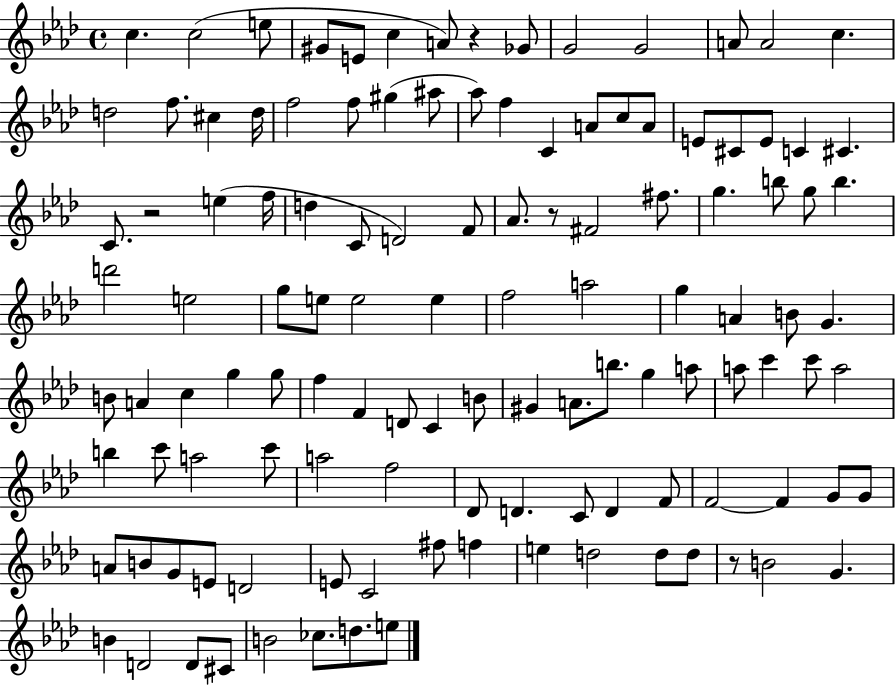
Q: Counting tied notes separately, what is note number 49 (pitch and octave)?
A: G5